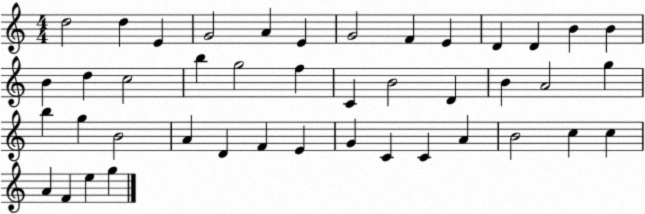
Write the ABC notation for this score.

X:1
T:
M:4/4
L:1/8
K:C
d4 d2 E2 | G4 A2 E2 | G4 F2 E2 | D2 D2 B2 B2 |
B2 d2 c4 | b2 g4 f2 | C2 B4 D2 | B2 A4 g2 |
b2 g2 B4 | A2 D2 F2 E2 | G2 C2 C2 A2 | B4 c2 c2 |
A2 F2 e2 g2 |]